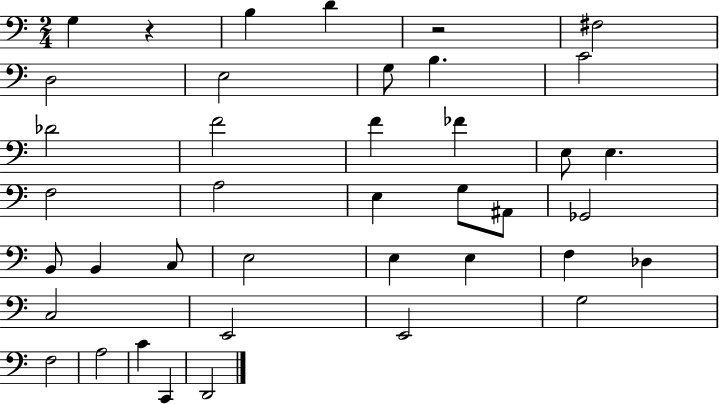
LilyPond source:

{
  \clef bass
  \numericTimeSignature
  \time 2/4
  \key c \major
  g4 r4 | b4 d'4 | r2 | fis2 | \break d2 | e2 | g8 b4. | c'2 | \break des'2 | f'2 | f'4 fes'4 | e8 e4. | \break f2 | a2 | e4 g8 ais,8 | ges,2 | \break b,8 b,4 c8 | e2 | e4 e4 | f4 des4 | \break c2 | e,2 | e,2 | g2 | \break f2 | a2 | c'4 c,4 | d,2 | \break \bar "|."
}